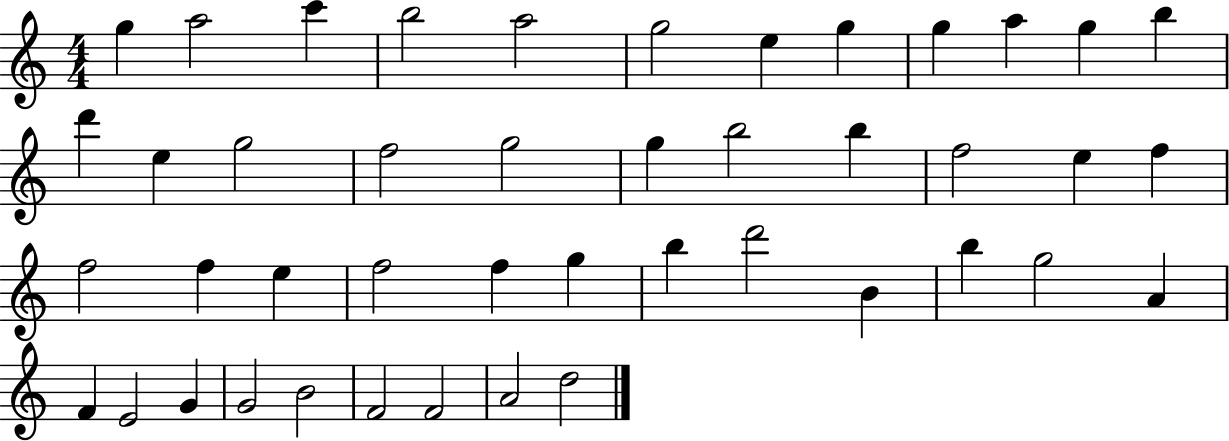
{
  \clef treble
  \numericTimeSignature
  \time 4/4
  \key c \major
  g''4 a''2 c'''4 | b''2 a''2 | g''2 e''4 g''4 | g''4 a''4 g''4 b''4 | \break d'''4 e''4 g''2 | f''2 g''2 | g''4 b''2 b''4 | f''2 e''4 f''4 | \break f''2 f''4 e''4 | f''2 f''4 g''4 | b''4 d'''2 b'4 | b''4 g''2 a'4 | \break f'4 e'2 g'4 | g'2 b'2 | f'2 f'2 | a'2 d''2 | \break \bar "|."
}